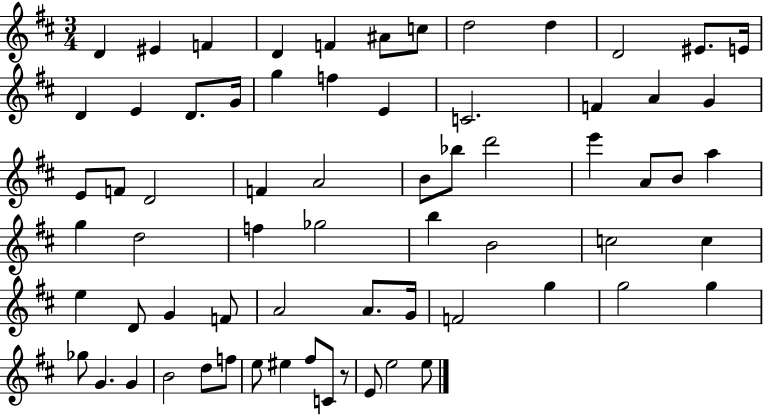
X:1
T:
M:3/4
L:1/8
K:D
D2 ^E2 =F2 | D2 =F2 ^A =c | d4 d2 | D4 ^E3/2 =E/2 |
D2 E2 D3/2 G/2 | g2 =f2 E2 | =C6 | =F2 A2 G2 |
E =F D4 | =F2 A4 | B _b d'4 | e'2 A B a2 |
g2 d4 | =f2 _g4 | b2 B4 | =c4 =c2 |
e2 D G2 =F | A4 A3/2 G/2 | =F4 g2 | g4 g2 |
_g =G3 =G2 | B4 d =f | e ^e2 f =C z | E e4 e |]